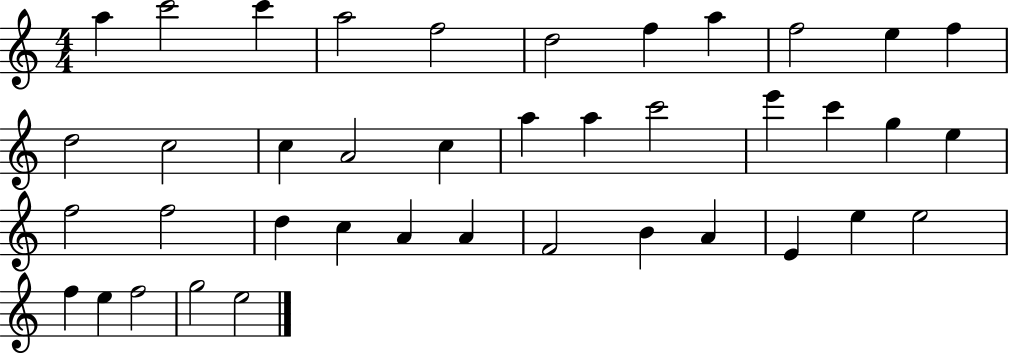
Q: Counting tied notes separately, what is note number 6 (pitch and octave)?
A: D5